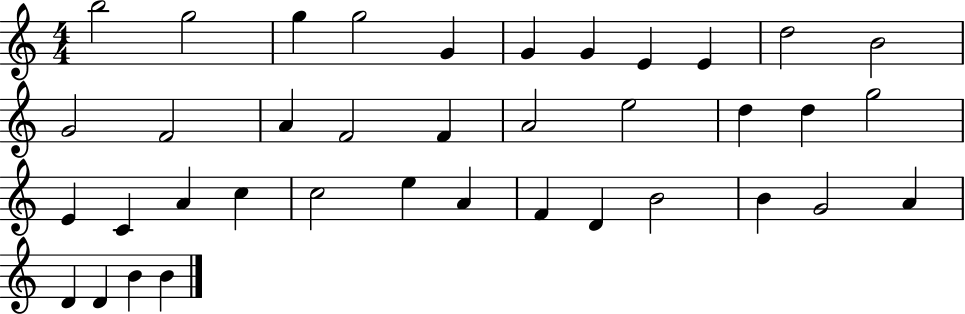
{
  \clef treble
  \numericTimeSignature
  \time 4/4
  \key c \major
  b''2 g''2 | g''4 g''2 g'4 | g'4 g'4 e'4 e'4 | d''2 b'2 | \break g'2 f'2 | a'4 f'2 f'4 | a'2 e''2 | d''4 d''4 g''2 | \break e'4 c'4 a'4 c''4 | c''2 e''4 a'4 | f'4 d'4 b'2 | b'4 g'2 a'4 | \break d'4 d'4 b'4 b'4 | \bar "|."
}